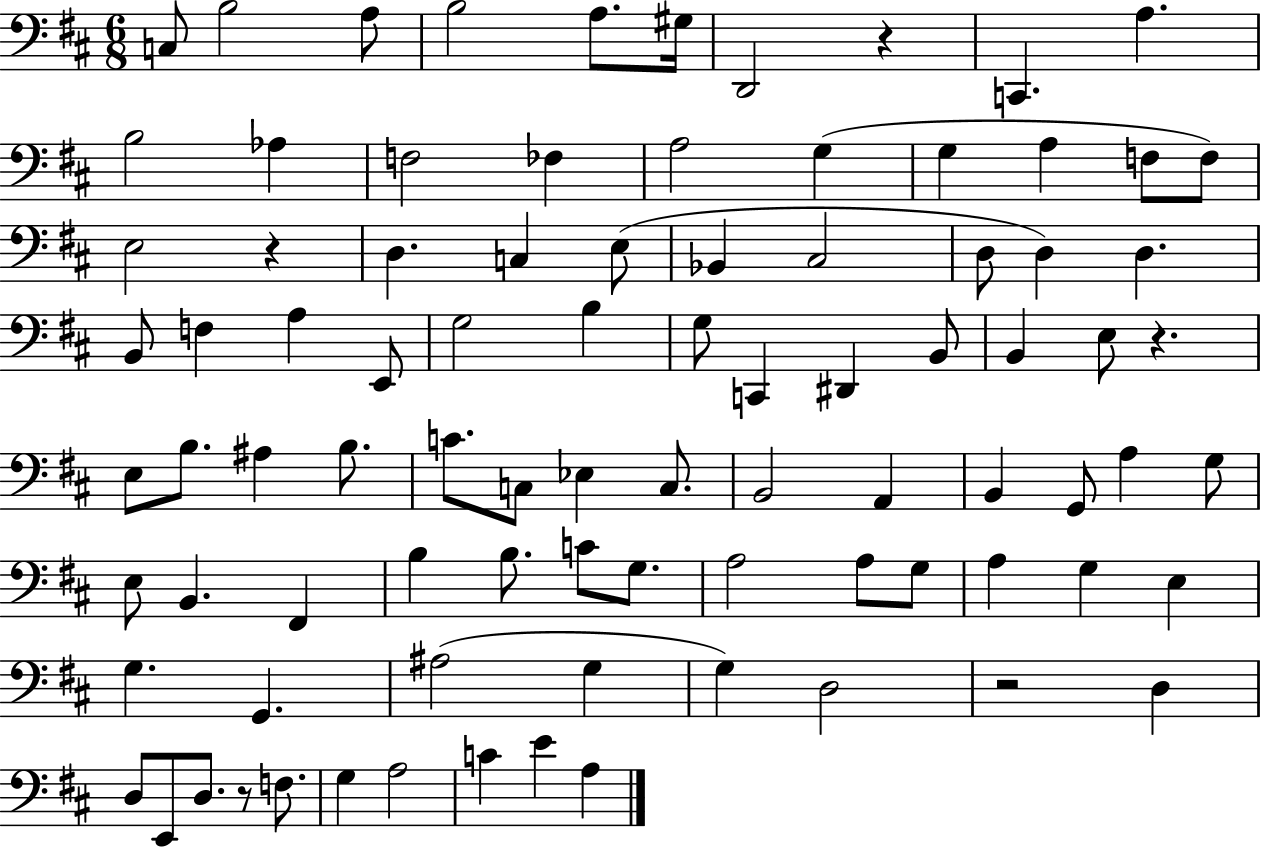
{
  \clef bass
  \numericTimeSignature
  \time 6/8
  \key d \major
  c8 b2 a8 | b2 a8. gis16 | d,2 r4 | c,4. a4. | \break b2 aes4 | f2 fes4 | a2 g4( | g4 a4 f8 f8) | \break e2 r4 | d4. c4 e8( | bes,4 cis2 | d8 d4) d4. | \break b,8 f4 a4 e,8 | g2 b4 | g8 c,4 dis,4 b,8 | b,4 e8 r4. | \break e8 b8. ais4 b8. | c'8. c8 ees4 c8. | b,2 a,4 | b,4 g,8 a4 g8 | \break e8 b,4. fis,4 | b4 b8. c'8 g8. | a2 a8 g8 | a4 g4 e4 | \break g4. g,4. | ais2( g4 | g4) d2 | r2 d4 | \break d8 e,8 d8. r8 f8. | g4 a2 | c'4 e'4 a4 | \bar "|."
}